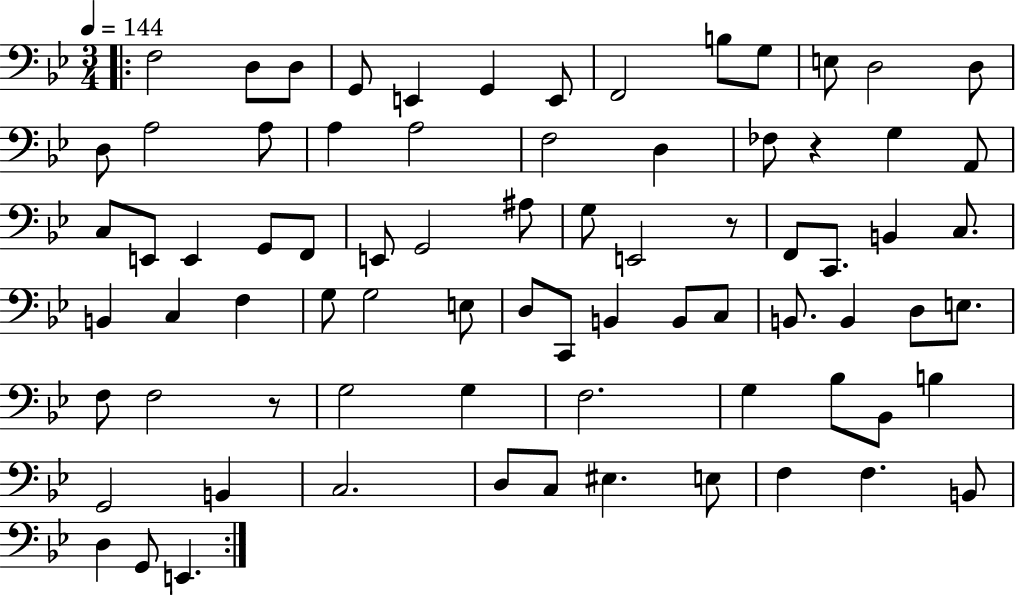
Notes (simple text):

F3/h D3/e D3/e G2/e E2/q G2/q E2/e F2/h B3/e G3/e E3/e D3/h D3/e D3/e A3/h A3/e A3/q A3/h F3/h D3/q Fb3/e R/q G3/q A2/e C3/e E2/e E2/q G2/e F2/e E2/e G2/h A#3/e G3/e E2/h R/e F2/e C2/e. B2/q C3/e. B2/q C3/q F3/q G3/e G3/h E3/e D3/e C2/e B2/q B2/e C3/e B2/e. B2/q D3/e E3/e. F3/e F3/h R/e G3/h G3/q F3/h. G3/q Bb3/e Bb2/e B3/q G2/h B2/q C3/h. D3/e C3/e E#3/q. E3/e F3/q F3/q. B2/e D3/q G2/e E2/q.